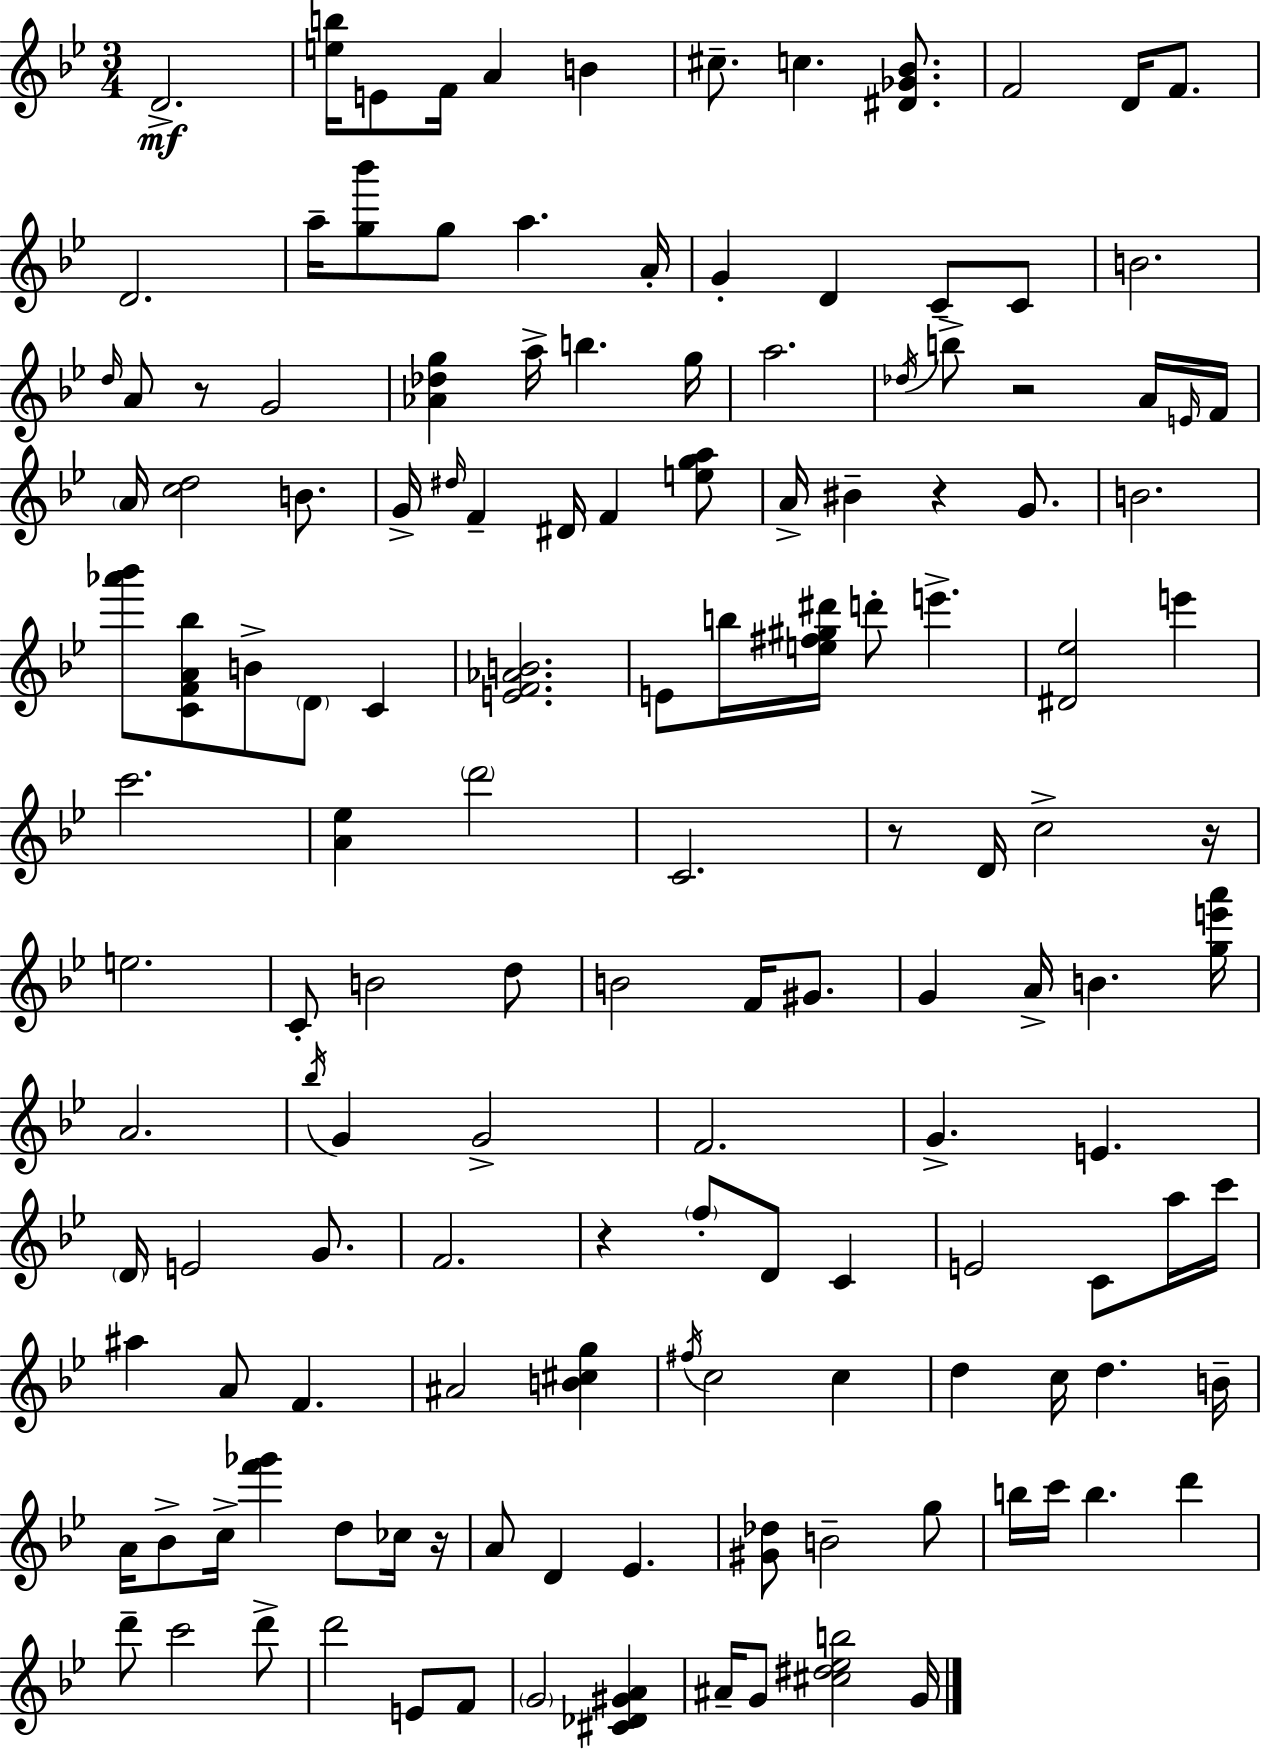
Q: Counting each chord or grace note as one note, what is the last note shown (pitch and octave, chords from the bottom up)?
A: G4